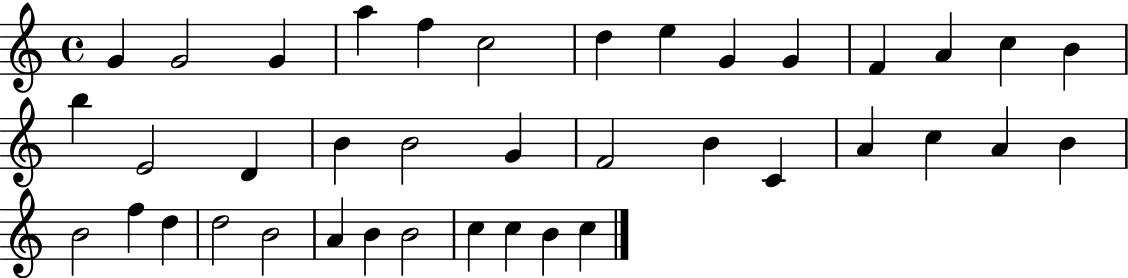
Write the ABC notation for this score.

X:1
T:
M:C
L:1/8
K:C
G2 G4 G2 | a2 f2 c4 | d2 e2 G2 G2 | F2 A2 c2 B2 |
b2 E4 D2 | B2 B4 G2 | F4 B2 C2 | A2 c2 A2 B2 |
B4 f2 d2 | d4 B4 | A2 B2 B4 | c2 c2 B2 c2 |]